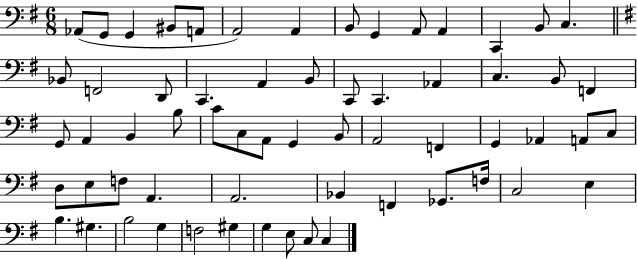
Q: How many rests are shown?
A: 0